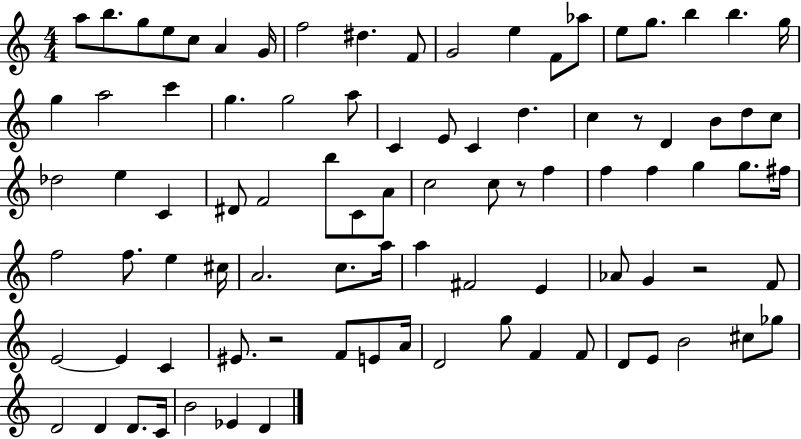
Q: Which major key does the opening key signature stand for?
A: C major